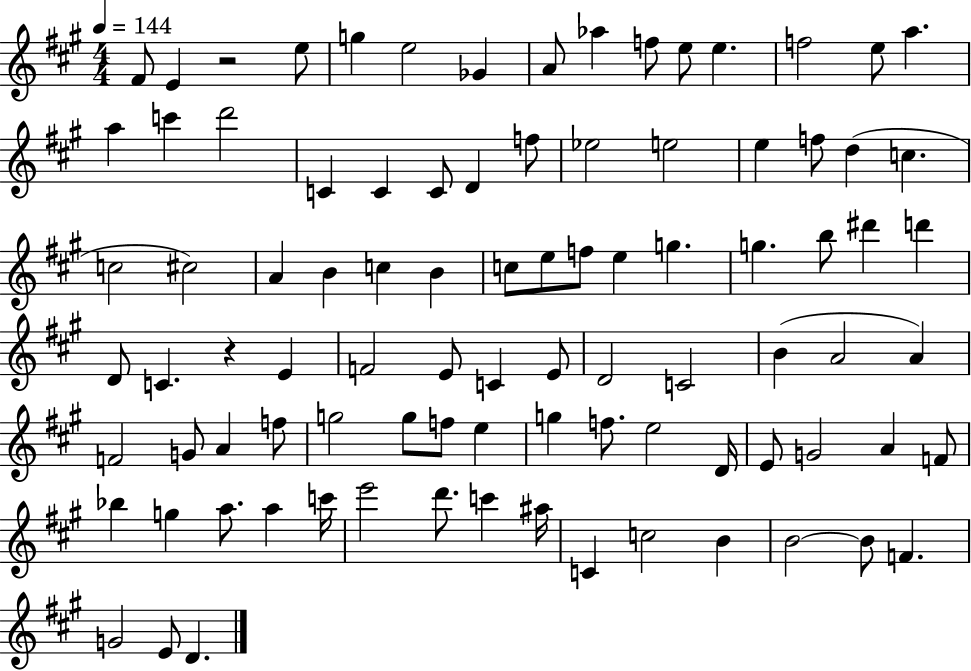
F#4/e E4/q R/h E5/e G5/q E5/h Gb4/q A4/e Ab5/q F5/e E5/e E5/q. F5/h E5/e A5/q. A5/q C6/q D6/h C4/q C4/q C4/e D4/q F5/e Eb5/h E5/h E5/q F5/e D5/q C5/q. C5/h C#5/h A4/q B4/q C5/q B4/q C5/e E5/e F5/e E5/q G5/q. G5/q. B5/e D#6/q D6/q D4/e C4/q. R/q E4/q F4/h E4/e C4/q E4/e D4/h C4/h B4/q A4/h A4/q F4/h G4/e A4/q F5/e G5/h G5/e F5/e E5/q G5/q F5/e. E5/h D4/s E4/e G4/h A4/q F4/e Bb5/q G5/q A5/e. A5/q C6/s E6/h D6/e. C6/q A#5/s C4/q C5/h B4/q B4/h B4/e F4/q. G4/h E4/e D4/q.